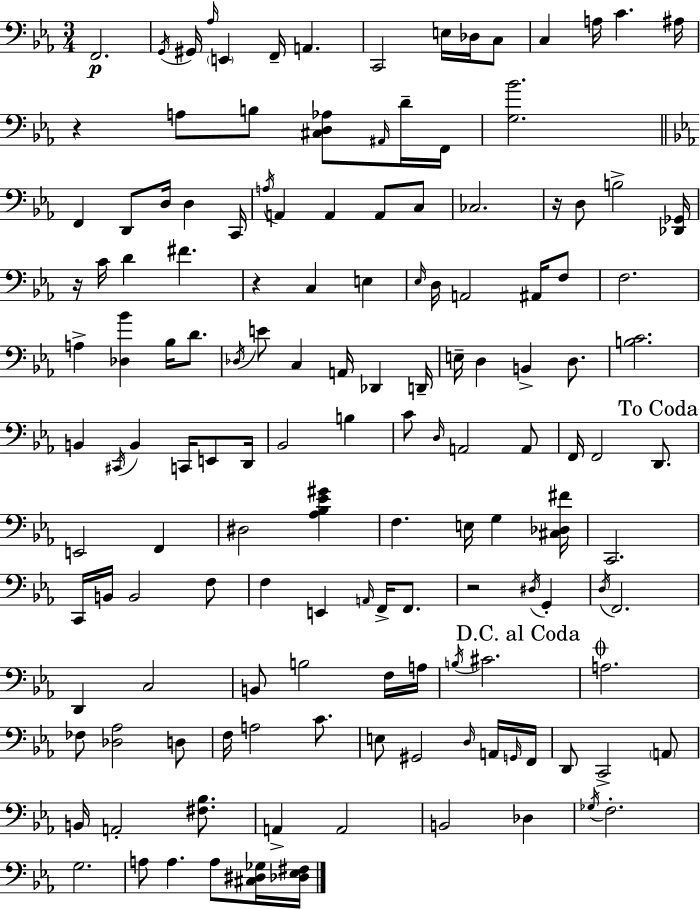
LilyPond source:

{
  \clef bass
  \numericTimeSignature
  \time 3/4
  \key c \minor
  f,2.\p | \acciaccatura { g,16 } gis,16 \grace { aes16 } \parenthesize e,4 f,16-- a,4. | c,2 e16 des16 c8 | c4 a16 c'4. ais16 | \break r4 a8 b8 <cis d aes>8 \grace { ais,16 } d'16-- f,16 | <g bes'>2. | \bar "||" \break \key c \minor f,4 d,8 d16 d4 c,16 | \acciaccatura { a16 } a,4 a,4 a,8 c8 | ces2. | r16 d8 b2-> <des, ges,>16 | \break r16 c'16 d'4 fis'4. | r4 c4 e4 | \grace { ees16 } d16 a,2 ais,16 f8 | f2. | \break a4-> <des bes'>4 bes16 d'8. | \acciaccatura { des16 } e'8 c4 a,16 des,4 d,16-- | e16-- d4 b,4-> d8. | <b c'>2. | \break b,4 \acciaccatura { cis,16 } b,4 c,16 e,8 d,16 | bes,2 b4 | c'8 \grace { d16 } a,2 a,8 | f,16 f,2 d,8. | \break \once \override Score.RehearsalMark.break-visibility = #begin-of-line-invisible \once \override Score.RehearsalMark.self-alignment-X = #RIGHT \mark "To Coda" e,2 f,4 | dis2 <aes bes ees' gis'>4 | f4. e16 g4 <cis des fis'>16 | c,2. | \break c,16 b,16 b,2 f8 | f4 e,4 \grace { a,16 } f,16-> f,8. | r2 \acciaccatura { dis16 } g,4-. | \acciaccatura { d16 } f,2. | \break d,4 c2 | b,8 b2 f16 a16 | \acciaccatura { b16 } cis'2. | \once \override Score.RehearsalMark.break-visibility = #begin-of-line-invisible \once \override Score.RehearsalMark.self-alignment-X = #RIGHT \mark "D.C. al Coda" <>^\markup { \musicglyph "scripts.coda" } a2. | \break fes8 <des aes>2 d8 | f16 a2 c'8. | e8 gis,2 \grace { d16 } a,16 \grace { g,16 } f,16 | d,8 c,2-> \parenthesize a,8 | \break b,16 a,2-. <fis bes>8. | a,4-> a,2 | b,2 des4 | \acciaccatura { ges16 } f2.-. | \break g2. | a8 a4. a8 <cis dis ges>16 <des ees fis>16 | \bar "|."
}